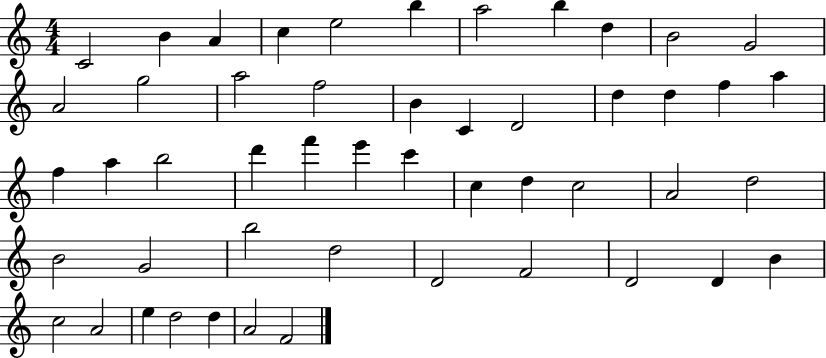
{
  \clef treble
  \numericTimeSignature
  \time 4/4
  \key c \major
  c'2 b'4 a'4 | c''4 e''2 b''4 | a''2 b''4 d''4 | b'2 g'2 | \break a'2 g''2 | a''2 f''2 | b'4 c'4 d'2 | d''4 d''4 f''4 a''4 | \break f''4 a''4 b''2 | d'''4 f'''4 e'''4 c'''4 | c''4 d''4 c''2 | a'2 d''2 | \break b'2 g'2 | b''2 d''2 | d'2 f'2 | d'2 d'4 b'4 | \break c''2 a'2 | e''4 d''2 d''4 | a'2 f'2 | \bar "|."
}